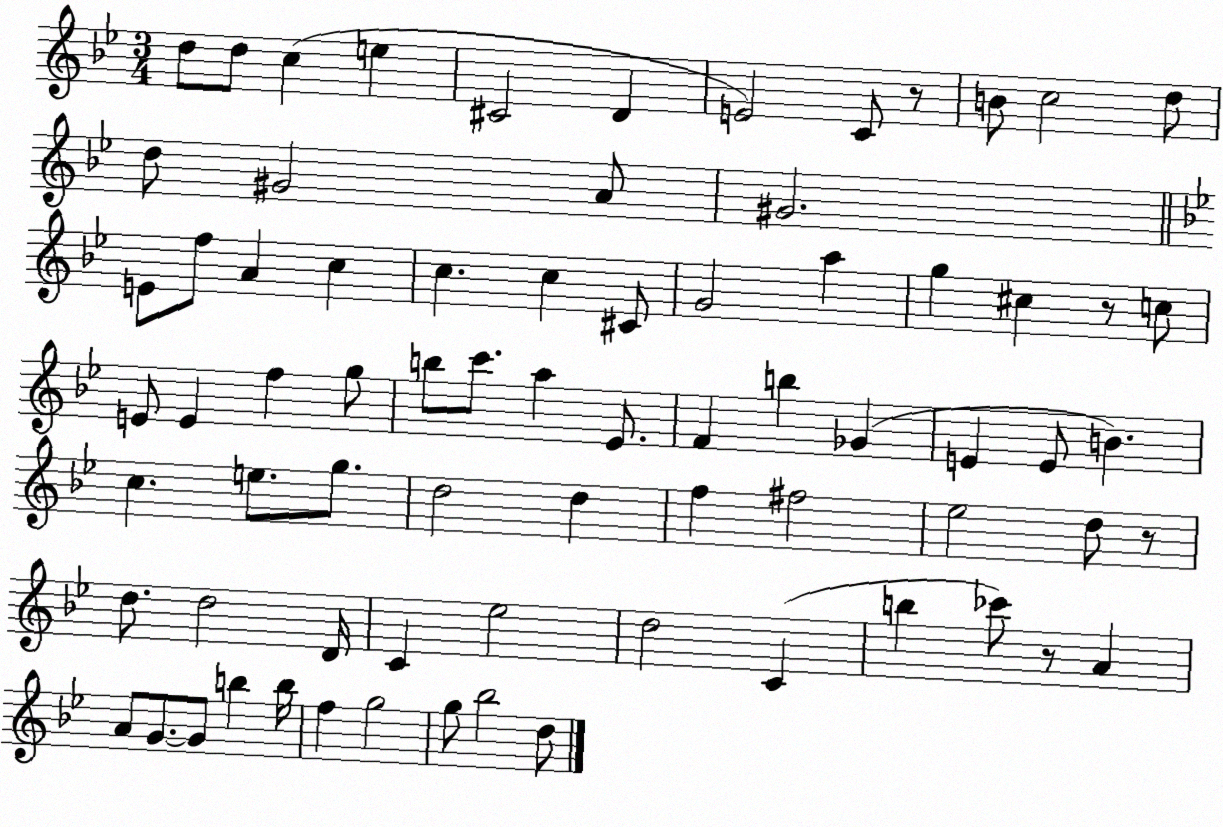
X:1
T:
M:3/4
L:1/8
K:Bb
d d (c2 =e2 | ^C4 D2 | =E4) C z | =B c4 d |
d ^G4 A | ^G6 ||
K:Bb
=E f A2 c2 | c3 c2 ^C | G4 a2 | g2 ^c2 z =c |
=E =E2 f2 g | =b c'3/2 a2 E3/2 | F2 =b2 (_G2 | =E2 =E =B3) |
c3 =e3/2 g3/2 | d4 d2 | f2 ^f4 | e4 d z |
d3/2 d4 D/2 | C2 e4 | d4 (C2 | =b2 _c') z A2 |
A G3/2- G =b2 =b/2 | f2 g4 | g b4 d |]